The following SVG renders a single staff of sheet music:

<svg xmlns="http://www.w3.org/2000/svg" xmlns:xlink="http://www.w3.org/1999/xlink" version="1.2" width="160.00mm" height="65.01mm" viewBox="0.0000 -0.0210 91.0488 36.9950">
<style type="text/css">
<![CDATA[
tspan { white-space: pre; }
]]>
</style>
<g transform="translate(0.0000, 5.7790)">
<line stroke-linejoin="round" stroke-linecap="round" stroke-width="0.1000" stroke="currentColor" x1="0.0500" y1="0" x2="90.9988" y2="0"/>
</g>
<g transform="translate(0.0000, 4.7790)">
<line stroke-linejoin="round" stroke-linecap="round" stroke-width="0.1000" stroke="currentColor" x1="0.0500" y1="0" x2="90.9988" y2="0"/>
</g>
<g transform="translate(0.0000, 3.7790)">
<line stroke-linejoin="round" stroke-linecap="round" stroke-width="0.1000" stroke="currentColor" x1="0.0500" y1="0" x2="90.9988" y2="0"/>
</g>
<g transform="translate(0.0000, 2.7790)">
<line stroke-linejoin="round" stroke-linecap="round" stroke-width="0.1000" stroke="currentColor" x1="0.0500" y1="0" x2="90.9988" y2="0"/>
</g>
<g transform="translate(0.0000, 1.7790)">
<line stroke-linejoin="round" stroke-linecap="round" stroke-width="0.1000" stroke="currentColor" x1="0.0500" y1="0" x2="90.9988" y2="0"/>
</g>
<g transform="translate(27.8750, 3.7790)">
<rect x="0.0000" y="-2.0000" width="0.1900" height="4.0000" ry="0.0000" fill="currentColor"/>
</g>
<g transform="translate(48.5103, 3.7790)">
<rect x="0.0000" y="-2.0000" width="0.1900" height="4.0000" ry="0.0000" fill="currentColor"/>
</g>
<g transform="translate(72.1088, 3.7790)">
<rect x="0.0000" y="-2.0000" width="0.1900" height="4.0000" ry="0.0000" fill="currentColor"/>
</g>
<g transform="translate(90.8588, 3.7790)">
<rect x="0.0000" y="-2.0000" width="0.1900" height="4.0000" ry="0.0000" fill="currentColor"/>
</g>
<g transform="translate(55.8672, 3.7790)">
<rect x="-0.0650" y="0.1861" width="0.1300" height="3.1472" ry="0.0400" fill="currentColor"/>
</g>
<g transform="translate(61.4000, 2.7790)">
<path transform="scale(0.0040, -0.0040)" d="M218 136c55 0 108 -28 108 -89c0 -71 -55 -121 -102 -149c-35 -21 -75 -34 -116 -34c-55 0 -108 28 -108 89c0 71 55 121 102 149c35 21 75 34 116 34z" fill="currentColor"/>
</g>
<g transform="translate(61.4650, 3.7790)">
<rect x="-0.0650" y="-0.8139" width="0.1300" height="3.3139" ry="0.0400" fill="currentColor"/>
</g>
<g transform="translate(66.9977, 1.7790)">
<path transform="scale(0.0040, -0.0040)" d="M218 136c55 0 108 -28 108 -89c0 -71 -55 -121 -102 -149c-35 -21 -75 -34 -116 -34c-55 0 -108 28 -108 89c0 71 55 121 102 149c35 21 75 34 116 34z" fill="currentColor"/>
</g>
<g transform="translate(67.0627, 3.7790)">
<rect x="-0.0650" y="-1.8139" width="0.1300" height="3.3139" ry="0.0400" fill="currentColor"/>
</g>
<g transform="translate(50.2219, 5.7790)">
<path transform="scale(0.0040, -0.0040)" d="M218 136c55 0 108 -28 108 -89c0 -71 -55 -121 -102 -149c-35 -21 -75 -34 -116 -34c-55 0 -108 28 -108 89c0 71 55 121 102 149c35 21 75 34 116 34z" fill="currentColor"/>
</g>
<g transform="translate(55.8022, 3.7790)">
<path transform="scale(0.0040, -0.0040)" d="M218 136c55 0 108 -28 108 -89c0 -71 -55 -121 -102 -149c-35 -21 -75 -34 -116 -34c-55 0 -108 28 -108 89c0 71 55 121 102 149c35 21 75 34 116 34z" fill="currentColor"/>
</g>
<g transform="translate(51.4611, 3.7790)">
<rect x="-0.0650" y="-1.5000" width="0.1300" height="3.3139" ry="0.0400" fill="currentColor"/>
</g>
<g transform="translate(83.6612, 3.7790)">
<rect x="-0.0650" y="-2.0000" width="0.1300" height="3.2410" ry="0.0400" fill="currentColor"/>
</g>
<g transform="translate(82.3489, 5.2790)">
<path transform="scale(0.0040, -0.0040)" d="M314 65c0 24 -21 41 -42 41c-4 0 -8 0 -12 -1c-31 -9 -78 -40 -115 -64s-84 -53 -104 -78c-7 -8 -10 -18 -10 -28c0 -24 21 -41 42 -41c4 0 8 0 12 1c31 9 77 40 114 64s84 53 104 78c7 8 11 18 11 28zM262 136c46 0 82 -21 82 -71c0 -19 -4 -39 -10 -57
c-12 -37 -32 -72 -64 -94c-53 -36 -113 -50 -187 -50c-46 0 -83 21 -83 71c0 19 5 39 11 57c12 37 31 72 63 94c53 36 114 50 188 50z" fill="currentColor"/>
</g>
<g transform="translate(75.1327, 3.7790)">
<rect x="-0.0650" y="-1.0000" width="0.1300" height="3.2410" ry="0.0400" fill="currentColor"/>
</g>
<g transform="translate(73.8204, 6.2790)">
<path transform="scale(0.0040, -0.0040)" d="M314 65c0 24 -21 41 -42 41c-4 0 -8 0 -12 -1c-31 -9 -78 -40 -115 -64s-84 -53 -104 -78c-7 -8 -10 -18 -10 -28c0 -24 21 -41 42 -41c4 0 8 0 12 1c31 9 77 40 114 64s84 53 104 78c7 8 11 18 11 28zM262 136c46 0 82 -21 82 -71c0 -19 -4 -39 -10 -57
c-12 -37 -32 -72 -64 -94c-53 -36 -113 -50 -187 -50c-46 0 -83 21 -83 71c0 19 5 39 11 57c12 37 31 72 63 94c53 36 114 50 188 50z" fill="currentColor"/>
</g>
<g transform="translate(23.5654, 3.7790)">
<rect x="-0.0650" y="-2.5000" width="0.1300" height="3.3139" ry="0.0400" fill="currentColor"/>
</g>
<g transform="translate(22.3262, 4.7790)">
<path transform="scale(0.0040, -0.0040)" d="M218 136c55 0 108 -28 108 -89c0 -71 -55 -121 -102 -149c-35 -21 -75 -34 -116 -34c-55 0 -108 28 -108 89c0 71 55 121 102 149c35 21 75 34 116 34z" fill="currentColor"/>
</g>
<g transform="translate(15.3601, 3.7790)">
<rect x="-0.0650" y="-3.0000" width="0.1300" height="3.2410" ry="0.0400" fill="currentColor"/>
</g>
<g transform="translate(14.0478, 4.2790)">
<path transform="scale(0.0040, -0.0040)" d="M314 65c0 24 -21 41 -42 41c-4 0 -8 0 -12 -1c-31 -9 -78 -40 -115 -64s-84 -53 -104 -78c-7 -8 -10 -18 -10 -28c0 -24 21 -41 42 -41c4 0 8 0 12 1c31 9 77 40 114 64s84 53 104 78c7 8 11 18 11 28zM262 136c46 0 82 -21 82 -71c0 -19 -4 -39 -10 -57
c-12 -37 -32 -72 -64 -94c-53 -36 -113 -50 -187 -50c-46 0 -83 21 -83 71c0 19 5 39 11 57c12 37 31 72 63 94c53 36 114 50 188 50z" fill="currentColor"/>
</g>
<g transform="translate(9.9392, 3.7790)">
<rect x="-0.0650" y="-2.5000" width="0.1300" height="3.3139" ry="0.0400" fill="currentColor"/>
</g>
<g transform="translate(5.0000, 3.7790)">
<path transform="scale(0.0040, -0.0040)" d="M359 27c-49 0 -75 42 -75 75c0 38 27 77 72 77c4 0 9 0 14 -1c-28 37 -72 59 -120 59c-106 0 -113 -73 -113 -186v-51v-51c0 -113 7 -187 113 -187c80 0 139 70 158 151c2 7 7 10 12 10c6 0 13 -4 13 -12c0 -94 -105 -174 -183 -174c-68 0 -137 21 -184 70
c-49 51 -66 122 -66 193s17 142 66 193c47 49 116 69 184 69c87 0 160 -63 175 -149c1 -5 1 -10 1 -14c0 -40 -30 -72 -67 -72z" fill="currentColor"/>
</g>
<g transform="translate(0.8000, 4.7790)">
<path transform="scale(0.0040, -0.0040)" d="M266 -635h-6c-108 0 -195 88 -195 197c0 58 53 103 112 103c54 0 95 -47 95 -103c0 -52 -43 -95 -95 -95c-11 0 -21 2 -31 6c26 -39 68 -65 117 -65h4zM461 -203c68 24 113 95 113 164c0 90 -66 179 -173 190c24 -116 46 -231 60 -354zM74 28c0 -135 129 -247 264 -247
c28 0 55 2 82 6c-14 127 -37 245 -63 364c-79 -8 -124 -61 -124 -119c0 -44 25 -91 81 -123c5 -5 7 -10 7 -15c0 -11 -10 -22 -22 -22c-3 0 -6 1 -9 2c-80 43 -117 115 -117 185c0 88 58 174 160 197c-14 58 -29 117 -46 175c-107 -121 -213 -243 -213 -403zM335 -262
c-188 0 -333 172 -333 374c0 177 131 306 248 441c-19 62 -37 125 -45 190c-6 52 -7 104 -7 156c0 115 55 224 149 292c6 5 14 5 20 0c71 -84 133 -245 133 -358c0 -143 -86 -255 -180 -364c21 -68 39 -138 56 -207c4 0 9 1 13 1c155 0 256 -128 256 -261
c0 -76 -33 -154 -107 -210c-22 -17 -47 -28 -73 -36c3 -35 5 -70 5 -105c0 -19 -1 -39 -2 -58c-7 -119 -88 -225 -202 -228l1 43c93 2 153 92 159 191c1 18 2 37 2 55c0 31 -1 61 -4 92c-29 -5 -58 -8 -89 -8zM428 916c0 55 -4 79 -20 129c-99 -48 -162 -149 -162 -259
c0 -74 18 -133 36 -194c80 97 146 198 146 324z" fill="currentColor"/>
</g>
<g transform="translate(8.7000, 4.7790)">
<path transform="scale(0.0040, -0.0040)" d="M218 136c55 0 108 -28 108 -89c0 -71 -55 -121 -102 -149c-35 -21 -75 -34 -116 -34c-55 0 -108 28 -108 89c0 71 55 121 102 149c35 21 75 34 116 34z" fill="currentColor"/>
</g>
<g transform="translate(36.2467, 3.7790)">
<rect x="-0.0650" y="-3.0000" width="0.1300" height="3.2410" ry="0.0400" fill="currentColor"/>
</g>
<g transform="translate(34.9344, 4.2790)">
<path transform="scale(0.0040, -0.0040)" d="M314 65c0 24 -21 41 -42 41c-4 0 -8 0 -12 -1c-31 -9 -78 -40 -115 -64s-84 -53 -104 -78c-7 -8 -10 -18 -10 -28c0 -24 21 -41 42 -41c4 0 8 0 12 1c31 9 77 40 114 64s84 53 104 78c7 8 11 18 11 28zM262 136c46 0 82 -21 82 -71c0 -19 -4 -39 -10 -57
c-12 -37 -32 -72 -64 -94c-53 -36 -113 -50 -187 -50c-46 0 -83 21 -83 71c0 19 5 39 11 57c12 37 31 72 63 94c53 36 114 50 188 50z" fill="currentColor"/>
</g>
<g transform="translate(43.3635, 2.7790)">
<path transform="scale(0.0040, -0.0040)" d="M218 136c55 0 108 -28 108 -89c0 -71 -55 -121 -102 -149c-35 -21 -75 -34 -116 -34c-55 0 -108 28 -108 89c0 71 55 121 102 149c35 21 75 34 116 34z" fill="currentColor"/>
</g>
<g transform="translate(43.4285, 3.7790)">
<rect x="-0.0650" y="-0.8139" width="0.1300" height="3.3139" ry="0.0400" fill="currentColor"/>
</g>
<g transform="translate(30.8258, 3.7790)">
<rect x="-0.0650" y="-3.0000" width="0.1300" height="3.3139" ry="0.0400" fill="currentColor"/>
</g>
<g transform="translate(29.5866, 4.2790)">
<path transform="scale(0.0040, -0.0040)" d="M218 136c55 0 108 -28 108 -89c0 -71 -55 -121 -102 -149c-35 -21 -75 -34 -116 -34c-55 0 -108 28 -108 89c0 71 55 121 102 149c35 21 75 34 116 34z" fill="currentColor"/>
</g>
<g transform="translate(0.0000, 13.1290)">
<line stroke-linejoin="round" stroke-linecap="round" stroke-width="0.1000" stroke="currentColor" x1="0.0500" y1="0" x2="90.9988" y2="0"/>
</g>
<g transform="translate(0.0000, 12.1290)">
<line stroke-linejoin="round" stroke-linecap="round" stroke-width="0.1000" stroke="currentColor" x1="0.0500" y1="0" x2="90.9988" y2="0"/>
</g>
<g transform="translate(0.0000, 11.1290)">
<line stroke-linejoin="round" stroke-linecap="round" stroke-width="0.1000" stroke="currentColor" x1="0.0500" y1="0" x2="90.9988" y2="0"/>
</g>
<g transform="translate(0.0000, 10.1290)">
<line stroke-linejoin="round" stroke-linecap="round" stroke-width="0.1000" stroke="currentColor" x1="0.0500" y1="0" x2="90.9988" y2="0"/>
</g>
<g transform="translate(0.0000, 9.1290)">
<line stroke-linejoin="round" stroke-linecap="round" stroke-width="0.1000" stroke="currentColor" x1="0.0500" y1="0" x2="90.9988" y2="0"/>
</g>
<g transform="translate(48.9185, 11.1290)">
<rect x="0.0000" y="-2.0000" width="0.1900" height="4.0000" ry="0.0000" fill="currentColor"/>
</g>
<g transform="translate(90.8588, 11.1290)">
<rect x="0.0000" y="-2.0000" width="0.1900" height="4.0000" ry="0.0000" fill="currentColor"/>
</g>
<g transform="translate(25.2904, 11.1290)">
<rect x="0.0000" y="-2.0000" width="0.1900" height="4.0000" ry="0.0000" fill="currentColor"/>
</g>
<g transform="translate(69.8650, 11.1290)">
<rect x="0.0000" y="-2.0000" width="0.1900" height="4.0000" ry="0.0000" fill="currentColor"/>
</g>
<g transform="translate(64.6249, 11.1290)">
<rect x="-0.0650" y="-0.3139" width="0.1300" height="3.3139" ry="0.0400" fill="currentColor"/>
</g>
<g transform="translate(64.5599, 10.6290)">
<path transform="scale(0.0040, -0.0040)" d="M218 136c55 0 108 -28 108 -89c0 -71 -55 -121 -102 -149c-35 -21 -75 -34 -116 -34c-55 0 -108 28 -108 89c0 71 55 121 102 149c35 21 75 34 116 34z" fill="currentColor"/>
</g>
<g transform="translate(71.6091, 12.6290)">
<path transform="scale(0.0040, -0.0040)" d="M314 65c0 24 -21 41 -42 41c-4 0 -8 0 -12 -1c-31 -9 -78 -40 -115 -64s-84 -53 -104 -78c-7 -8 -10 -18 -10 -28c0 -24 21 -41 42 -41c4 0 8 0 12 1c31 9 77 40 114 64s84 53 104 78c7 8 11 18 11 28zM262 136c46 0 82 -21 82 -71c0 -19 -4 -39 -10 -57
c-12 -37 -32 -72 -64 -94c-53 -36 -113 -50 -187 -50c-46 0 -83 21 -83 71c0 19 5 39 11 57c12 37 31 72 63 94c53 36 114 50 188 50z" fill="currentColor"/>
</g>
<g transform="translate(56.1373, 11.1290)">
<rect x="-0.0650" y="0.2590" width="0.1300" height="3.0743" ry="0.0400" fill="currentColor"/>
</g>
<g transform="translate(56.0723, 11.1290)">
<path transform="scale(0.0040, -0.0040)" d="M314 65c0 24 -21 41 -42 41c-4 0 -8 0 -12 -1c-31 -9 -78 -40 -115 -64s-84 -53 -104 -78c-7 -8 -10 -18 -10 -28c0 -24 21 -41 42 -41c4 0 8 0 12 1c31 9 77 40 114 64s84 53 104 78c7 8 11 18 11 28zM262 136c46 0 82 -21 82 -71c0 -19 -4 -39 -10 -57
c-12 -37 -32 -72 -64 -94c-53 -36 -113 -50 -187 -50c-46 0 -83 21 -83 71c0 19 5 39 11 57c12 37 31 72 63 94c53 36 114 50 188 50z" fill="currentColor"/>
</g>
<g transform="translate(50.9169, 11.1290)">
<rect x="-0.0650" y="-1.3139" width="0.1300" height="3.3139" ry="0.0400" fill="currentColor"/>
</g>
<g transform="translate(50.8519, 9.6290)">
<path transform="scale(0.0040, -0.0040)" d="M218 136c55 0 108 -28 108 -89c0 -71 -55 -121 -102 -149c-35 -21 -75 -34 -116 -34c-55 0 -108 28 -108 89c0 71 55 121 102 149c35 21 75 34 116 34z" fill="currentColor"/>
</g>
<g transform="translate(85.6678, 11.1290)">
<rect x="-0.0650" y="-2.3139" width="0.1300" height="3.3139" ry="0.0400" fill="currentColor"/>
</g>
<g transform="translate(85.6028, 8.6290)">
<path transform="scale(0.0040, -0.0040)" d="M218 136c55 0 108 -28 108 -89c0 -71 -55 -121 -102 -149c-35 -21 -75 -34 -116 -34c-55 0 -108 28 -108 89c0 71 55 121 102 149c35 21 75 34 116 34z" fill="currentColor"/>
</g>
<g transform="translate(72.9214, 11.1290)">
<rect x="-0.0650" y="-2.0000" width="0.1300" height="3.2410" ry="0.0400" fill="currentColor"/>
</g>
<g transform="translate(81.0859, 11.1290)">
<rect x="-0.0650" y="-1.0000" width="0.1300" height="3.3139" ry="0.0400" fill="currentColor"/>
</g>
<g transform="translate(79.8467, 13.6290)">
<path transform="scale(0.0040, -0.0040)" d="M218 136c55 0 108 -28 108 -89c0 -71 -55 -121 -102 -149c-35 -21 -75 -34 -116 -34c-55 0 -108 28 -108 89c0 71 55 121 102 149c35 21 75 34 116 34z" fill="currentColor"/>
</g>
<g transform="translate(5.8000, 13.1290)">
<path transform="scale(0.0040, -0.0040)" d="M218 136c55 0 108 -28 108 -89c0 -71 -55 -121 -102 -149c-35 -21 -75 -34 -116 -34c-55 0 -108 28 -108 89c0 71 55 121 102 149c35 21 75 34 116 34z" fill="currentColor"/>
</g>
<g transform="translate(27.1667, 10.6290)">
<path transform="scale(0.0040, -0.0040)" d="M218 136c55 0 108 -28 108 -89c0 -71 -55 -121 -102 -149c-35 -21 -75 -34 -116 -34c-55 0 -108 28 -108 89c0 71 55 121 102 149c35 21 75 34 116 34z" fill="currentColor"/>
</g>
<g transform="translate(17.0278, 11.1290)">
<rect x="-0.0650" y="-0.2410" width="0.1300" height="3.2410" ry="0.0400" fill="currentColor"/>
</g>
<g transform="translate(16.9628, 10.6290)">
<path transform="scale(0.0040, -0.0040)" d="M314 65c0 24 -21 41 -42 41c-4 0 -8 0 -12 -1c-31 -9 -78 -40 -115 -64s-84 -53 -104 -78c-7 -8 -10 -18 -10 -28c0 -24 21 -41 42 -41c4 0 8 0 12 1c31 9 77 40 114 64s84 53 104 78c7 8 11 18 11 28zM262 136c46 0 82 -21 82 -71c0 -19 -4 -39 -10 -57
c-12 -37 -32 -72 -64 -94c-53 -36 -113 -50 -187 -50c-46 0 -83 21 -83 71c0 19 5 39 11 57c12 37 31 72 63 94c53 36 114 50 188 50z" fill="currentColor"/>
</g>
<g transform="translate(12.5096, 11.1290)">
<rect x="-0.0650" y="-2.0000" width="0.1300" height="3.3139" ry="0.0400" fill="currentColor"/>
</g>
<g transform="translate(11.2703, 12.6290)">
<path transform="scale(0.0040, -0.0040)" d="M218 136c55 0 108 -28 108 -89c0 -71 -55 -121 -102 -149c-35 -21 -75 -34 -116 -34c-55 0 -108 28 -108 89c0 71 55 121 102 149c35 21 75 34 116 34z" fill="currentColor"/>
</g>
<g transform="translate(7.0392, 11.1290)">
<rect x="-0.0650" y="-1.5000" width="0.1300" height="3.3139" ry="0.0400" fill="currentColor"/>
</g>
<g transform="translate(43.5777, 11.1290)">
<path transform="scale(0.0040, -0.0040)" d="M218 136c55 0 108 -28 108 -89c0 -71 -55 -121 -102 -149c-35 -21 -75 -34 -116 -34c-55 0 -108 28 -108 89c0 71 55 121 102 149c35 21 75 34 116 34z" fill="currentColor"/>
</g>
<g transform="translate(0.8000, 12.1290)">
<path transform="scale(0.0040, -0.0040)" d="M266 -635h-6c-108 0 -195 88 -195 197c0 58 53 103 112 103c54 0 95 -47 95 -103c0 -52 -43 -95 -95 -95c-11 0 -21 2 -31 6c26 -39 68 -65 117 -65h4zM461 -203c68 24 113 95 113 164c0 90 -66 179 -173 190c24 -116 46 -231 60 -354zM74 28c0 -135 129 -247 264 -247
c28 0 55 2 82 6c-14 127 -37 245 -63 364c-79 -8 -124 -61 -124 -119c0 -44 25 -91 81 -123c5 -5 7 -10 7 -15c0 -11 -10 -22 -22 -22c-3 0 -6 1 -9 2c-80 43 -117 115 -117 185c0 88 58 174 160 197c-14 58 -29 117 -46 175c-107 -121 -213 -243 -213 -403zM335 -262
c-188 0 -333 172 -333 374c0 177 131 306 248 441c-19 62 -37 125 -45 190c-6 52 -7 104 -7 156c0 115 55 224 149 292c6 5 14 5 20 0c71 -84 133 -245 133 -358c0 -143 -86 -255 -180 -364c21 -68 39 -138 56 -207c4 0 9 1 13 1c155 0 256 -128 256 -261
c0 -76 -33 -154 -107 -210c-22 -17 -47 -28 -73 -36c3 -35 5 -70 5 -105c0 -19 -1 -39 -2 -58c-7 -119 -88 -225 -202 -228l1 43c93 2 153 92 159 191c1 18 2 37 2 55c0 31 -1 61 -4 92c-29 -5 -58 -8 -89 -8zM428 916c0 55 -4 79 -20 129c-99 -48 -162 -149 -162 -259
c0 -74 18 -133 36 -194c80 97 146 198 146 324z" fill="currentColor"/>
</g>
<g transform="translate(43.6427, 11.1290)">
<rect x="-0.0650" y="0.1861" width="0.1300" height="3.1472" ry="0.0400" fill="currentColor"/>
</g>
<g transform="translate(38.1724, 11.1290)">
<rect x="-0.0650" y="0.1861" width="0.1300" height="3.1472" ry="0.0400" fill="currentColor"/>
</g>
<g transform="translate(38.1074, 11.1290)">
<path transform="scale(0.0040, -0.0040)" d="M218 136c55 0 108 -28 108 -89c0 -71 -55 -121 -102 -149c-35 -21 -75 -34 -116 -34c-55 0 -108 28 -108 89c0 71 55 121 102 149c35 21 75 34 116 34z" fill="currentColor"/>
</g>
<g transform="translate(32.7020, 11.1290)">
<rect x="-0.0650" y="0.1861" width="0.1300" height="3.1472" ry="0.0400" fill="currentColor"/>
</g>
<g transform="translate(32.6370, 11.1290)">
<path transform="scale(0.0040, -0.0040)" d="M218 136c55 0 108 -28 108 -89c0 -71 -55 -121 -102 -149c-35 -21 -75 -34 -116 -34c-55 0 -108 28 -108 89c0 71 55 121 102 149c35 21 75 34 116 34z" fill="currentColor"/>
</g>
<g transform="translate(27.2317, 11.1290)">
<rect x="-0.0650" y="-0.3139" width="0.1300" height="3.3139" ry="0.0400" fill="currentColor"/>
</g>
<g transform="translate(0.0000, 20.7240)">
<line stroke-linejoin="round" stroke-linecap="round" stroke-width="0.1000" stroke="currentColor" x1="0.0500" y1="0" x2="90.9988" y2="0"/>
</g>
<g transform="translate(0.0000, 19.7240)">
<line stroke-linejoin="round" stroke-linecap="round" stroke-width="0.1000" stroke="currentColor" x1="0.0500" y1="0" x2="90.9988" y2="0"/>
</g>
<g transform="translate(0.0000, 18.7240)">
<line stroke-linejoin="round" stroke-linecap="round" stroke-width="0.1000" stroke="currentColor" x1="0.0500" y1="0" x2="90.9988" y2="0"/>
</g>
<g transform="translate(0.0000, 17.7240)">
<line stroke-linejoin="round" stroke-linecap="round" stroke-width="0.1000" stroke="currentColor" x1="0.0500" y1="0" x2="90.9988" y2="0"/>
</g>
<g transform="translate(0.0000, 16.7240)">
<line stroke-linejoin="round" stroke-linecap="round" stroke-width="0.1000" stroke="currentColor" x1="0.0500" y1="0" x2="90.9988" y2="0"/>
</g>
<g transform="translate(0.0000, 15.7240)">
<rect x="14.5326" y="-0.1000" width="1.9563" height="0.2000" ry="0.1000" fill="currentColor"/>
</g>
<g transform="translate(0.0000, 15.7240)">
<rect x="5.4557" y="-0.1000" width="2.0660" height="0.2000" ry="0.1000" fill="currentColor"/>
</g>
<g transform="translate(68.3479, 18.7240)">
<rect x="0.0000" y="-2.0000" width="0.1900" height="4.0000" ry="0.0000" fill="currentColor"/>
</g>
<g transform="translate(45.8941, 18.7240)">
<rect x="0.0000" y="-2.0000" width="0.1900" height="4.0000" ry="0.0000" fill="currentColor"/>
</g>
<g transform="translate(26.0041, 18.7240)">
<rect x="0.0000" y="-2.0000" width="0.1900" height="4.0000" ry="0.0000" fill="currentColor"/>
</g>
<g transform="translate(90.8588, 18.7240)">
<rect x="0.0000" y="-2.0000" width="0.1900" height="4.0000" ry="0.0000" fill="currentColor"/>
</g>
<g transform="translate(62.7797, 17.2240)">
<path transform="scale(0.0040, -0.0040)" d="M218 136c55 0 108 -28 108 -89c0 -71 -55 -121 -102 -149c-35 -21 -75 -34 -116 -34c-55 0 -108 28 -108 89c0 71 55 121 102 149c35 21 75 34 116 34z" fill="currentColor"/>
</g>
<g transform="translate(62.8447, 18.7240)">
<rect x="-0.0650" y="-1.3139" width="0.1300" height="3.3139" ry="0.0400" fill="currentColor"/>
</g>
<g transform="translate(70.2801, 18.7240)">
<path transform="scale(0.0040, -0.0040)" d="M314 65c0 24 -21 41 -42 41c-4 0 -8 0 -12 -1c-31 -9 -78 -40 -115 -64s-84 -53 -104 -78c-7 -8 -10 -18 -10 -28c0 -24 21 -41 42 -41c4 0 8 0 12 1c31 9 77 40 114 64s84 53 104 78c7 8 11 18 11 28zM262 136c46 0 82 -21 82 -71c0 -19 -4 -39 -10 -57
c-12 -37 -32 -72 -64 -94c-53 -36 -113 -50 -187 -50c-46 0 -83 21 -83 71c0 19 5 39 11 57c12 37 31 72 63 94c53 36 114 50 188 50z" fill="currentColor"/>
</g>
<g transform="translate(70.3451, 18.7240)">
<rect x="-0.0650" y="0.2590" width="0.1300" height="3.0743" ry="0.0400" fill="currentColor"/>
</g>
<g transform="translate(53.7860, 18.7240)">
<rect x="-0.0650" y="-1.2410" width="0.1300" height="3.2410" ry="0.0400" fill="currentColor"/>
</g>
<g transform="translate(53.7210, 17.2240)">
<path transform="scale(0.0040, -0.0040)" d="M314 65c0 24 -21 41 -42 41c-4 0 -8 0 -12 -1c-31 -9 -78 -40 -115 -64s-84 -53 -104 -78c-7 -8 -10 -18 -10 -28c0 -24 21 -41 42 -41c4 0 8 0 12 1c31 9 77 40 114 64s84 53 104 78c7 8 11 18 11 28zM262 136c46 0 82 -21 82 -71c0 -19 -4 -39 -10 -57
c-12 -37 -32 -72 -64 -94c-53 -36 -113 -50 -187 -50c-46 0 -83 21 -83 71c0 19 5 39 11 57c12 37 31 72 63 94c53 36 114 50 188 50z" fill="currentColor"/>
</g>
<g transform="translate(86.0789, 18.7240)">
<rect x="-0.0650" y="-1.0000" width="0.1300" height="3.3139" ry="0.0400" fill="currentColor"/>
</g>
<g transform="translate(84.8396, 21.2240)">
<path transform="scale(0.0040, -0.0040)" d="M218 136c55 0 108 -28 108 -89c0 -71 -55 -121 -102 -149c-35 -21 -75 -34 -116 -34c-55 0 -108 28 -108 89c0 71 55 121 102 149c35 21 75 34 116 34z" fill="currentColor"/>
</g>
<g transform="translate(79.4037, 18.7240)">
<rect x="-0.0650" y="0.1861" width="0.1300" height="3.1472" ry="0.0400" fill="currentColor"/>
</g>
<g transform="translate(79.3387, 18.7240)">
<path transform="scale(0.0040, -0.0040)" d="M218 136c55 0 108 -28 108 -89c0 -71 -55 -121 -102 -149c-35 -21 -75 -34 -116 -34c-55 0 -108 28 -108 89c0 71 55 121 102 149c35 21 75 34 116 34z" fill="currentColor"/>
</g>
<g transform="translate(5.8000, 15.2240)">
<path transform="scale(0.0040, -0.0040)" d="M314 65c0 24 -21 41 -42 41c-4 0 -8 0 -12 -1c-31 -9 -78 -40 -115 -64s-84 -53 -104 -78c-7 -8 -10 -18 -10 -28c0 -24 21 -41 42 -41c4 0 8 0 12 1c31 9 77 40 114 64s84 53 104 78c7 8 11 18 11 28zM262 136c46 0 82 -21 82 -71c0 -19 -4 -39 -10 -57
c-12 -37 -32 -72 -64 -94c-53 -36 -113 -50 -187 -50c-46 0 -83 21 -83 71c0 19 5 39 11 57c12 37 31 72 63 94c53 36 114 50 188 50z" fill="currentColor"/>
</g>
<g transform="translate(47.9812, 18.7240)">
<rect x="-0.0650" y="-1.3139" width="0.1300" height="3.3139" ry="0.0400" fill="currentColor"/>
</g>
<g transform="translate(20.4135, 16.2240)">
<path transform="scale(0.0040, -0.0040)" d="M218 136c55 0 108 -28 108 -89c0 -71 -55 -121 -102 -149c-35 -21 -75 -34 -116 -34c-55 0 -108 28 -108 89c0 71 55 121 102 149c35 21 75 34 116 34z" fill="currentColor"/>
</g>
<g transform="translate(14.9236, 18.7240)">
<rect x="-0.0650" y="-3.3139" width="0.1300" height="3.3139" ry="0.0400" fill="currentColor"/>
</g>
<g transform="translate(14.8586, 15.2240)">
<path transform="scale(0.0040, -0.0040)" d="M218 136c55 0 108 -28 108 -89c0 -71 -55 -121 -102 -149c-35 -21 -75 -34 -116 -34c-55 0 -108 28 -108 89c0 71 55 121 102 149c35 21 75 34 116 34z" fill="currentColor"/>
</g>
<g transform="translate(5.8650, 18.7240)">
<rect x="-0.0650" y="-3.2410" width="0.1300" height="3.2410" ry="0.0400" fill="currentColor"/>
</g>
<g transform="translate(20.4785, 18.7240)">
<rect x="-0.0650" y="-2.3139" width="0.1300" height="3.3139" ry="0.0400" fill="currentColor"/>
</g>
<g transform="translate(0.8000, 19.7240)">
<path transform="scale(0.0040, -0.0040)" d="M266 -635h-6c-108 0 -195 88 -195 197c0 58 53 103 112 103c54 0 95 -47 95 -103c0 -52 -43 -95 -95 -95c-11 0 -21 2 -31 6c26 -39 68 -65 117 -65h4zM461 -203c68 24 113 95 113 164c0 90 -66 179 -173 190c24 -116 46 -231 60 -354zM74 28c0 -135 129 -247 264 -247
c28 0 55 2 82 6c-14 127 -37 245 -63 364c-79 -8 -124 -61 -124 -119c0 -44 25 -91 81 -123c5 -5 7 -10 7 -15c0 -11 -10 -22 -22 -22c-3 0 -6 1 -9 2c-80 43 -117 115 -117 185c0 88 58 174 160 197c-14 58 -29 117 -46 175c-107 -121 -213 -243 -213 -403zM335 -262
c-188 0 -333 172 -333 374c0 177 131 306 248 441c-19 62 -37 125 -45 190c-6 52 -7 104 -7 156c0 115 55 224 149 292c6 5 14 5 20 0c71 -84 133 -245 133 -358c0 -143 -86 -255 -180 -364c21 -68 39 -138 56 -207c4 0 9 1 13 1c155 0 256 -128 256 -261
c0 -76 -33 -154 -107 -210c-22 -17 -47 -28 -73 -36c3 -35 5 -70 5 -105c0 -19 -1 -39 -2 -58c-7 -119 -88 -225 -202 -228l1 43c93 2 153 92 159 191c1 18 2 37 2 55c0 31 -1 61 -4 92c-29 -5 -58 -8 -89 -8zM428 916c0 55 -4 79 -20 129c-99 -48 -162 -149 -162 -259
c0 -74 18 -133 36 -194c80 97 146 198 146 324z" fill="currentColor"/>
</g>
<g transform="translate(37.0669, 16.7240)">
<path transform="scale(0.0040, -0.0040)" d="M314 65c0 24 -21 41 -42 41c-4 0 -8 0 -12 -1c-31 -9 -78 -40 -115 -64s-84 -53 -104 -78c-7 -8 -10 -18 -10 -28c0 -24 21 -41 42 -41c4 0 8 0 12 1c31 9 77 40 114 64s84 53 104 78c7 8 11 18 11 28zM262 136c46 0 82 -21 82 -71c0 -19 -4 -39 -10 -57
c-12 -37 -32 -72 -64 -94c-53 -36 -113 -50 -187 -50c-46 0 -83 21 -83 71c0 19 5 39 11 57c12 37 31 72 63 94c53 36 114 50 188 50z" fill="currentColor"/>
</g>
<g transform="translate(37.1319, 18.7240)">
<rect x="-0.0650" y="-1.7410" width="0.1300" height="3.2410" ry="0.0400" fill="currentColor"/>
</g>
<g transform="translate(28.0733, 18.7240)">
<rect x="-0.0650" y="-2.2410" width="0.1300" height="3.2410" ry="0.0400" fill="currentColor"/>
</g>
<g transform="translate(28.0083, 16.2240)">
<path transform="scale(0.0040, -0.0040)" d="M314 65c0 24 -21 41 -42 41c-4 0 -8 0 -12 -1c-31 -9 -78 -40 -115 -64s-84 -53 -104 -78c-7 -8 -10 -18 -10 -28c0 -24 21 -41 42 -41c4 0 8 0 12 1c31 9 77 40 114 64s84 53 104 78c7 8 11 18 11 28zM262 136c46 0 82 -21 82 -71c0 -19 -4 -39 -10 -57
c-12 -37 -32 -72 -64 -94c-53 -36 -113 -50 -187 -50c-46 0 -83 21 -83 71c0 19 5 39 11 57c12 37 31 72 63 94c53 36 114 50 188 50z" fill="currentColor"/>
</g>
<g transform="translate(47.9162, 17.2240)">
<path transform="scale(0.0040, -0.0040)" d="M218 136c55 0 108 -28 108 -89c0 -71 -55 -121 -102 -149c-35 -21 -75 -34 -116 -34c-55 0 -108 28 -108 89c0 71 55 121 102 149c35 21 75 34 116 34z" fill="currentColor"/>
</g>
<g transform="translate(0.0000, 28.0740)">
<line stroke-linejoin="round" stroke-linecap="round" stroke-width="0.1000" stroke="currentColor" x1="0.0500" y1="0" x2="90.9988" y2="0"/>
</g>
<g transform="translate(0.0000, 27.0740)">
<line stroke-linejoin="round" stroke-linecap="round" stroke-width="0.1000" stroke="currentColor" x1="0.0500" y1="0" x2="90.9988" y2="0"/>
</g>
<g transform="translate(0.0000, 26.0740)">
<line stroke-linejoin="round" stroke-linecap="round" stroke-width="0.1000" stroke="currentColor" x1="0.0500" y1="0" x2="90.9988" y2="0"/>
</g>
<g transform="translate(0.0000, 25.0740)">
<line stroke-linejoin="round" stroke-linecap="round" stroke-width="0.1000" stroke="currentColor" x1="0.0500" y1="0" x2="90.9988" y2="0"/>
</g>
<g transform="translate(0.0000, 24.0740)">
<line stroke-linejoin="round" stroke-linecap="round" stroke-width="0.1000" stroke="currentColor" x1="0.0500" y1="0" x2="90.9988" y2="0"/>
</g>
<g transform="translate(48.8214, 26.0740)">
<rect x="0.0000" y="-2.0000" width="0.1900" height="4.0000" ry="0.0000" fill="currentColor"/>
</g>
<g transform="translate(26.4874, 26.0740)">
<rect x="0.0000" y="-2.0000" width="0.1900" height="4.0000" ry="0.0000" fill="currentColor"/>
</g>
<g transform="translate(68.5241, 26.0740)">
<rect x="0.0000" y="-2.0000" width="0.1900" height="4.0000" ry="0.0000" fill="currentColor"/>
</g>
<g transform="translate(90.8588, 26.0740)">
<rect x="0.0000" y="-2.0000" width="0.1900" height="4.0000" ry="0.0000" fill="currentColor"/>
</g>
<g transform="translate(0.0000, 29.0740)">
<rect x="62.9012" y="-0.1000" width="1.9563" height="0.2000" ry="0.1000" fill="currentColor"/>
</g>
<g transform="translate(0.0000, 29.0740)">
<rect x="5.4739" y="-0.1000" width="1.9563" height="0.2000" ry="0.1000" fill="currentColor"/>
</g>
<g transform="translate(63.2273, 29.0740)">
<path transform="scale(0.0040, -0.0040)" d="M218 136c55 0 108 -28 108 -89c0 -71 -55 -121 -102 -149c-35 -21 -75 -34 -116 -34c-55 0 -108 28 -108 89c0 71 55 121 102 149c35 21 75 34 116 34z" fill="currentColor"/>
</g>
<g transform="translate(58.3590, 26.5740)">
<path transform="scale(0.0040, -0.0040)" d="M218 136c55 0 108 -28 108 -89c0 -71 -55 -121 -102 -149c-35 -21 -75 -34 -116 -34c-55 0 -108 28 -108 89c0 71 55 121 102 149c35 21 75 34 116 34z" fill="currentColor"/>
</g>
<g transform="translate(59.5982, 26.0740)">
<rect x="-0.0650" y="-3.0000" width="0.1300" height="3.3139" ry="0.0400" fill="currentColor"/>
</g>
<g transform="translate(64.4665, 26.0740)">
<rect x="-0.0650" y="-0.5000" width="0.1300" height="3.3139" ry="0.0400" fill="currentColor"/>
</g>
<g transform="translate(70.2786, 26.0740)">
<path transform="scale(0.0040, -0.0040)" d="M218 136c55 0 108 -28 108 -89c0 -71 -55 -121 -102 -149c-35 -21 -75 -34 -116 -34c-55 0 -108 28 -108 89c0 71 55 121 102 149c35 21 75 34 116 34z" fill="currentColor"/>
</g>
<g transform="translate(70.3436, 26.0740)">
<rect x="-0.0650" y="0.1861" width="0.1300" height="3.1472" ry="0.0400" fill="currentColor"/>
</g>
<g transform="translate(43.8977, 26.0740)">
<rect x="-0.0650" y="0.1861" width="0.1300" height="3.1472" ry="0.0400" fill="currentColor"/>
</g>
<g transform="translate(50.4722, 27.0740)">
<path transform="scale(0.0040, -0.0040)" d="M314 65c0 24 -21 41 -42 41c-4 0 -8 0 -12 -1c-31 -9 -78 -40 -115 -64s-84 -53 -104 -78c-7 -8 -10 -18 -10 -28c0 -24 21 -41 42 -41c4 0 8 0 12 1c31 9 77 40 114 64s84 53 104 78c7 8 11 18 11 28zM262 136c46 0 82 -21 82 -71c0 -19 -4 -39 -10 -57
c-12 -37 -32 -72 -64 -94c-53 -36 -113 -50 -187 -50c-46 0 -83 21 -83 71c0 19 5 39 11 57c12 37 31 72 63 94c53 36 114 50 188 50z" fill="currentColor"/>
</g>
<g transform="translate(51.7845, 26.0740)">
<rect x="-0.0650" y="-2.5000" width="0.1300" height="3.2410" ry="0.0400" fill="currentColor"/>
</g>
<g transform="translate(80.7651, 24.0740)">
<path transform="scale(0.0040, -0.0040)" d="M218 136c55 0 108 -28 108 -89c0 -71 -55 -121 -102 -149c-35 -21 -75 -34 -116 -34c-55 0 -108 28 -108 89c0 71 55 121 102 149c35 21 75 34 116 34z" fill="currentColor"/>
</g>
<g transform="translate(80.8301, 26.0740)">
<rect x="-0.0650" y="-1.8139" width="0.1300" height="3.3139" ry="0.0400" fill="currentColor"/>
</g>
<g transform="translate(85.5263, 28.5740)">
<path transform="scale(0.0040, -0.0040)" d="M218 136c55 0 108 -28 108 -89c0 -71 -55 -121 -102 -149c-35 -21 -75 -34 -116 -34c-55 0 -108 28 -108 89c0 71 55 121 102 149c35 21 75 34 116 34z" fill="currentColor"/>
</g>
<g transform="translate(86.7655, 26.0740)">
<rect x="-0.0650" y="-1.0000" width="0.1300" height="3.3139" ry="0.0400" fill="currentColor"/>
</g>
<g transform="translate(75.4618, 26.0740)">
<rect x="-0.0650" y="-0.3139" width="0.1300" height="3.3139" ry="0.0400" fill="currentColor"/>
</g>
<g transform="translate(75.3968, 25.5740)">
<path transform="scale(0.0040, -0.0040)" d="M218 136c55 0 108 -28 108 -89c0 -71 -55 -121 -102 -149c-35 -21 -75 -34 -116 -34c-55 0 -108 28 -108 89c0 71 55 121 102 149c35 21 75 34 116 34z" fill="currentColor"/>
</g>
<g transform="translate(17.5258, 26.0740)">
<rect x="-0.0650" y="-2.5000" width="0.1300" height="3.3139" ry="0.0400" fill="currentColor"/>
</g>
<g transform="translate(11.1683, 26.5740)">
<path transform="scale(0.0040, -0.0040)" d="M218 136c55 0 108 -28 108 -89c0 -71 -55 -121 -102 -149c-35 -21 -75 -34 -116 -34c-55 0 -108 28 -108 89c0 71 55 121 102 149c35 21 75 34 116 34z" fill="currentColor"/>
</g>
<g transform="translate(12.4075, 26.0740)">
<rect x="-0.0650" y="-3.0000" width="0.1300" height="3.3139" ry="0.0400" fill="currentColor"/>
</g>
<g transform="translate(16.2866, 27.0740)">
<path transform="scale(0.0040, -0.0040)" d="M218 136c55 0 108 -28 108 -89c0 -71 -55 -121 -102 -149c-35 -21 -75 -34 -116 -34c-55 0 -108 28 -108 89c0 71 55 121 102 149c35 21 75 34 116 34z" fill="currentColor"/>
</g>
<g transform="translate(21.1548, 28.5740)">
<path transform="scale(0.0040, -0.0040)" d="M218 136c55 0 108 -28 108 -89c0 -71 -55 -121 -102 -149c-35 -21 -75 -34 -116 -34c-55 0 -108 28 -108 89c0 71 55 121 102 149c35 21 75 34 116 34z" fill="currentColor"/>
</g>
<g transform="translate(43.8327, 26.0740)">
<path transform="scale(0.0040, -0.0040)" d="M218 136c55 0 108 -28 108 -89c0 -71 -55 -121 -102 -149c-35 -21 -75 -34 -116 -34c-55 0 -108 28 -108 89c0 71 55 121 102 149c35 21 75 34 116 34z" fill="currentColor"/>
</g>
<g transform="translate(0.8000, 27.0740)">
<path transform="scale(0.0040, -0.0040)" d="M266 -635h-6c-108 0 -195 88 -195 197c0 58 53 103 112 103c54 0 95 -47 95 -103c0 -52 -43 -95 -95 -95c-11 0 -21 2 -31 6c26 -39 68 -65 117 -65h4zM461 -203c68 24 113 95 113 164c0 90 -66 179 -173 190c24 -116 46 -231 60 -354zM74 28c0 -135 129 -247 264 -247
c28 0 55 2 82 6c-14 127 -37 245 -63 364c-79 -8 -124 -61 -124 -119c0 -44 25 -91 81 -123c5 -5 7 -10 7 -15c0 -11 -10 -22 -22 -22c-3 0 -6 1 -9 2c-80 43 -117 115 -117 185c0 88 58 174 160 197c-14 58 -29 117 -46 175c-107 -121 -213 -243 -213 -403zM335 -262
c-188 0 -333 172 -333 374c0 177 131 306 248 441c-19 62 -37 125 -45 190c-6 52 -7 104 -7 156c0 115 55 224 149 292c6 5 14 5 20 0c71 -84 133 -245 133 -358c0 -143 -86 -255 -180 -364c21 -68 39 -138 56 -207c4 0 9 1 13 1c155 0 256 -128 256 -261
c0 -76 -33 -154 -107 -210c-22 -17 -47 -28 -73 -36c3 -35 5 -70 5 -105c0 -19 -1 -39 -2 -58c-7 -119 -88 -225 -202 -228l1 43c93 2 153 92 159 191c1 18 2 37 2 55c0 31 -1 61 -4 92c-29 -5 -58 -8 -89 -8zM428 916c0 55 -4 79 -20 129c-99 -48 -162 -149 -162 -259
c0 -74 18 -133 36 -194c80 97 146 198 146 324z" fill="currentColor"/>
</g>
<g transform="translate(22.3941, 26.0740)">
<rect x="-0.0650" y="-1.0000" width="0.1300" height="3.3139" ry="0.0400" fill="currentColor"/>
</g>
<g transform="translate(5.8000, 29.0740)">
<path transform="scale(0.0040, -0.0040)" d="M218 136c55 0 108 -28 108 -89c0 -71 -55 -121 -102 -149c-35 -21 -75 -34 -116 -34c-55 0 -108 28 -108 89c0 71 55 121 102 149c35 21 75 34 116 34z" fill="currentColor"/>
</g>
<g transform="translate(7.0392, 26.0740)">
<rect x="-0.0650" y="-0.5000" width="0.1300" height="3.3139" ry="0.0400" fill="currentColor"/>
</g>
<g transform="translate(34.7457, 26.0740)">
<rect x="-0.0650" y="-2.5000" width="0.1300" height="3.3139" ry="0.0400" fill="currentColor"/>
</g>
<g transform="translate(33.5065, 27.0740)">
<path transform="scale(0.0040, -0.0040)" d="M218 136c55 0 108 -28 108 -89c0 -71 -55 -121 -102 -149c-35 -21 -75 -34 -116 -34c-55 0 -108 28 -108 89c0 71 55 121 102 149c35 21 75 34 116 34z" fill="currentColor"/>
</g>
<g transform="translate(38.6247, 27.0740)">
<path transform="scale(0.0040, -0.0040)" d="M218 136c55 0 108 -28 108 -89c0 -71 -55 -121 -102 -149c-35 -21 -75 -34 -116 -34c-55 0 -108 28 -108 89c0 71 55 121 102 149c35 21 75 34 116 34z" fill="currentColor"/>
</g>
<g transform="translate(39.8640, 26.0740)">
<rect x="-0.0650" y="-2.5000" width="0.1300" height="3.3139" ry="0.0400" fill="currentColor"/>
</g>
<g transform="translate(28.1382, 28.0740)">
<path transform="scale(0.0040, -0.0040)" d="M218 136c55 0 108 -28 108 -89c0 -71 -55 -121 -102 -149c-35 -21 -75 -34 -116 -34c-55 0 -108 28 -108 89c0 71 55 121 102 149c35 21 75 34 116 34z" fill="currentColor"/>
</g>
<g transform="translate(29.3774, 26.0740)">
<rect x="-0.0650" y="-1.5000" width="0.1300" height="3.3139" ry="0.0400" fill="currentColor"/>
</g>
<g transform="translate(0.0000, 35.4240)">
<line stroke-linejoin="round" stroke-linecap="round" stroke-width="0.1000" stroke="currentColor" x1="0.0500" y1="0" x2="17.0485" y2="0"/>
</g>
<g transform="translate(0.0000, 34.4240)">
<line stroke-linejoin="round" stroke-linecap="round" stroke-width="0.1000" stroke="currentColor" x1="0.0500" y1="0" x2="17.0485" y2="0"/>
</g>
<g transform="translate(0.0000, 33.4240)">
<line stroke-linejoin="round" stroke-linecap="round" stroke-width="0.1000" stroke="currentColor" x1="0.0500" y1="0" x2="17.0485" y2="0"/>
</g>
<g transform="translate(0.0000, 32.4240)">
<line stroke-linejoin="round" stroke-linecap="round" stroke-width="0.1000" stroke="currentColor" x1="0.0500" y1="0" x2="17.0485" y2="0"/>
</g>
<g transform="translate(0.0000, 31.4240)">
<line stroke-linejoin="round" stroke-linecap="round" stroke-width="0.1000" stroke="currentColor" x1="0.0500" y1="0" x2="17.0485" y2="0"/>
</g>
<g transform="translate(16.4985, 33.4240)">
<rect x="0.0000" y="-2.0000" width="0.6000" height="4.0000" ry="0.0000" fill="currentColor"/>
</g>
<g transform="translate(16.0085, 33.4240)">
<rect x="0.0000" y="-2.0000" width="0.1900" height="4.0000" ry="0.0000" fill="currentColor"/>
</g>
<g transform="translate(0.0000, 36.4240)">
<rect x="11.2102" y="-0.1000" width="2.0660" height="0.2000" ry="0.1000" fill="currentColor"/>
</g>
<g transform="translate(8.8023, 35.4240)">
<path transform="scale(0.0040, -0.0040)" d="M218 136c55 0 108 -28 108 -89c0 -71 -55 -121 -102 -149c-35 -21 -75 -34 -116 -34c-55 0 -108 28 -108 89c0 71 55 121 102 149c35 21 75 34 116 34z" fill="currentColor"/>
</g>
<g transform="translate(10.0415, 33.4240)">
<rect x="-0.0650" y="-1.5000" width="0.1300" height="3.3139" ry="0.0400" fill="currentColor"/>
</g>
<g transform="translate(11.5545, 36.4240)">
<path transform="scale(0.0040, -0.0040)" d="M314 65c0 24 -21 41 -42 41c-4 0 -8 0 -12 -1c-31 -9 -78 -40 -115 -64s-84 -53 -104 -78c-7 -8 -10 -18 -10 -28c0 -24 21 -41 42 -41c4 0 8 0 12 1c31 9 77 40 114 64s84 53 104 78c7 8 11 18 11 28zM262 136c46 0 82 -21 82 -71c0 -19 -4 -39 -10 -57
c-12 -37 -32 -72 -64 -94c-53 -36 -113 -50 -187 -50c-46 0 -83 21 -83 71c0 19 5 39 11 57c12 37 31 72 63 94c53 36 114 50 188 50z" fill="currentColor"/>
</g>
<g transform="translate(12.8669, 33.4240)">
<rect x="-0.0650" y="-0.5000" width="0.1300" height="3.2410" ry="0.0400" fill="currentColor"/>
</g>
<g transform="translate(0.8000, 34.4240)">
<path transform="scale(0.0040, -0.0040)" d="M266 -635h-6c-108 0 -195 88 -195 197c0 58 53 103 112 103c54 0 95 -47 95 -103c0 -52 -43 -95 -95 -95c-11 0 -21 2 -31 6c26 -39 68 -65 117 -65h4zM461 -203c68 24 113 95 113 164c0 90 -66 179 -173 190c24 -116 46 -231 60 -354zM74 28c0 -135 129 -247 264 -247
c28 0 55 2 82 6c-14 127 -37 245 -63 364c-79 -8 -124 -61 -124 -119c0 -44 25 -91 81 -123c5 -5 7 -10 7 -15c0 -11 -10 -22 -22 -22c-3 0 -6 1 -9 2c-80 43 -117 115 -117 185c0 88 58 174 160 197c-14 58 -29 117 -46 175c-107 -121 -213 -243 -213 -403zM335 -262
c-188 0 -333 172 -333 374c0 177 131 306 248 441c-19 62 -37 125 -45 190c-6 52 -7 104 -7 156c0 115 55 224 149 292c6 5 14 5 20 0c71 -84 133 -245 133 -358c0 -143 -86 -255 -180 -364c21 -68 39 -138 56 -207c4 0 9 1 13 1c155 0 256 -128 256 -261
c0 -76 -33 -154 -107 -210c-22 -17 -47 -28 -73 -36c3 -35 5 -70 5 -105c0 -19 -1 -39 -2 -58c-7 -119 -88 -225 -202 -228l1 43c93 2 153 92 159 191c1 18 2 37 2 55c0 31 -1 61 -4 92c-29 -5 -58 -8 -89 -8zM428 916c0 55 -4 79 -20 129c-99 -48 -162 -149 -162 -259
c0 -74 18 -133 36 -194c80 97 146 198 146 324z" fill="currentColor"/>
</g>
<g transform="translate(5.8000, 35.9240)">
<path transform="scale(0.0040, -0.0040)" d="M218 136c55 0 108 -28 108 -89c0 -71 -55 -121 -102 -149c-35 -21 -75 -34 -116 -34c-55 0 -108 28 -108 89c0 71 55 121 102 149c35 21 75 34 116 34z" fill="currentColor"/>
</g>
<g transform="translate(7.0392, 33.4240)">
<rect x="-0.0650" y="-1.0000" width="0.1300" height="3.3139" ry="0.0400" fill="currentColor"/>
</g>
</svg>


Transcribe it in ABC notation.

X:1
T:
M:C
L:1/8
K:C
G2 A4 G2 | A2 A4 d2 | E2 B2 d2 f2 | D4 F4 |
E2 F2 c4 | c2 B2 B2 B2 | e2 B4 c2 | F4 D2 g2 |
b4 b2 g2 | g4 f4 | e2 e4 e2 | B4 B2 D2 |
C2 A2 G2 D2 | E2 G2 G2 B2 | G4 A2 C2 | B2 c2 f2 D2 |
D2 E2 C4 |]